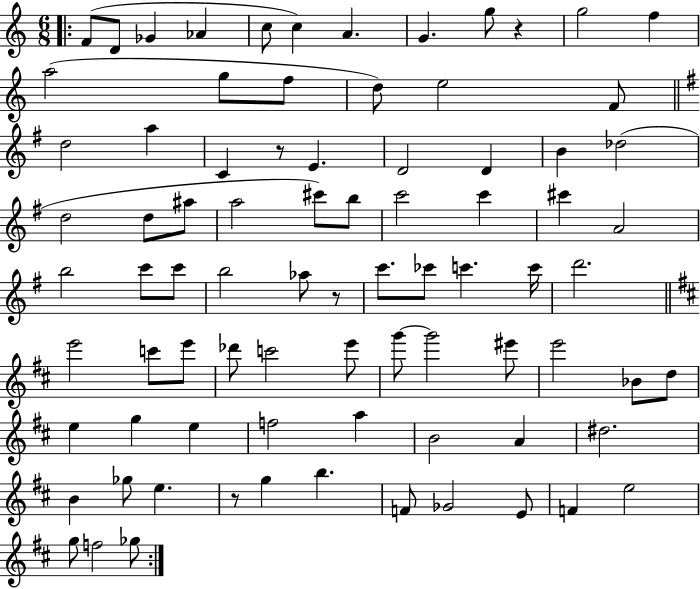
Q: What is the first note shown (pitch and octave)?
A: F4